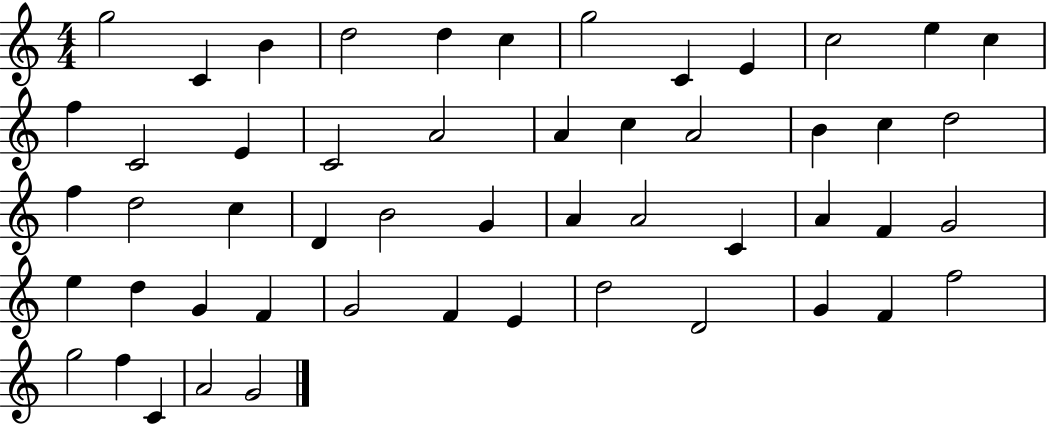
G5/h C4/q B4/q D5/h D5/q C5/q G5/h C4/q E4/q C5/h E5/q C5/q F5/q C4/h E4/q C4/h A4/h A4/q C5/q A4/h B4/q C5/q D5/h F5/q D5/h C5/q D4/q B4/h G4/q A4/q A4/h C4/q A4/q F4/q G4/h E5/q D5/q G4/q F4/q G4/h F4/q E4/q D5/h D4/h G4/q F4/q F5/h G5/h F5/q C4/q A4/h G4/h